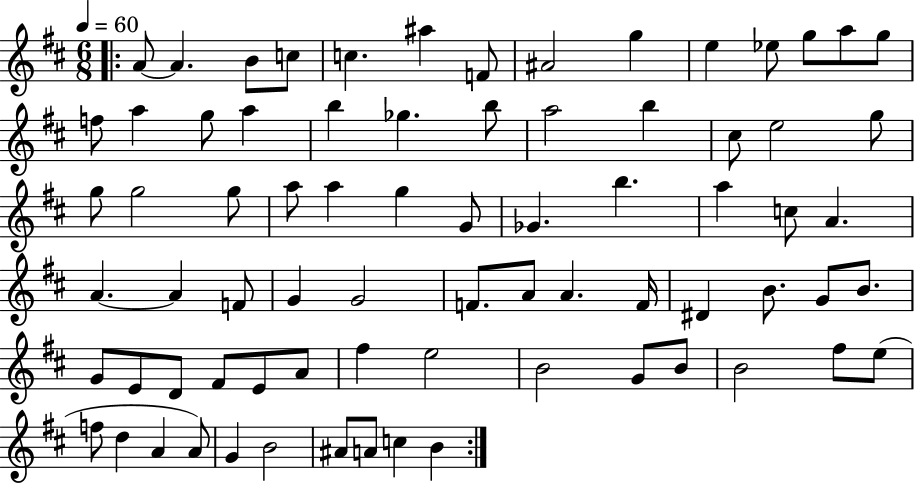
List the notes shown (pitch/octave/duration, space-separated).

A4/e A4/q. B4/e C5/e C5/q. A#5/q F4/e A#4/h G5/q E5/q Eb5/e G5/e A5/e G5/e F5/e A5/q G5/e A5/q B5/q Gb5/q. B5/e A5/h B5/q C#5/e E5/h G5/e G5/e G5/h G5/e A5/e A5/q G5/q G4/e Gb4/q. B5/q. A5/q C5/e A4/q. A4/q. A4/q F4/e G4/q G4/h F4/e. A4/e A4/q. F4/s D#4/q B4/e. G4/e B4/e. G4/e E4/e D4/e F#4/e E4/e A4/e F#5/q E5/h B4/h G4/e B4/e B4/h F#5/e E5/e F5/e D5/q A4/q A4/e G4/q B4/h A#4/e A4/e C5/q B4/q